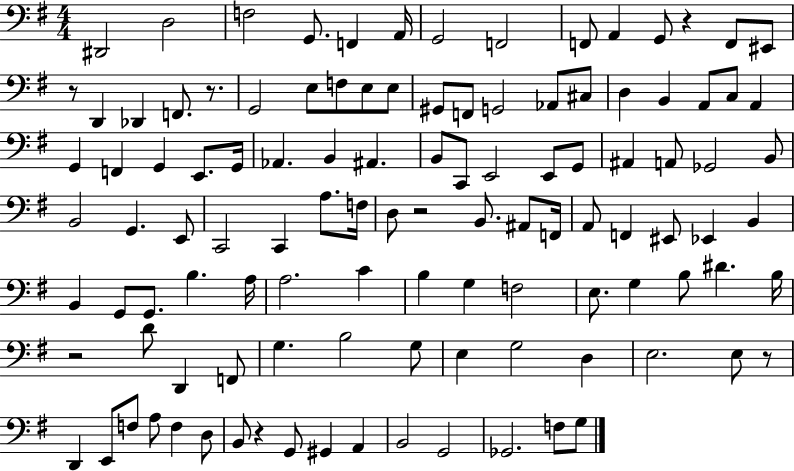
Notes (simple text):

D#2/h D3/h F3/h G2/e. F2/q A2/s G2/h F2/h F2/e A2/q G2/e R/q F2/e E#2/e R/e D2/q Db2/q F2/e. R/e. G2/h E3/e F3/e E3/e E3/e G#2/e F2/e G2/h Ab2/e C#3/e D3/q B2/q A2/e C3/e A2/q G2/q F2/q G2/q E2/e. G2/s Ab2/q. B2/q A#2/q. B2/e C2/e E2/h E2/e G2/e A#2/q A2/e Gb2/h B2/e B2/h G2/q. E2/e C2/h C2/q A3/e. F3/s D3/e R/h B2/e. A#2/e F2/s A2/e F2/q E#2/e Eb2/q B2/q B2/q G2/e G2/e. B3/q. A3/s A3/h. C4/q B3/q G3/q F3/h E3/e. G3/q B3/e D#4/q. B3/s R/h D4/e D2/q F2/e G3/q. B3/h G3/e E3/q G3/h D3/q E3/h. E3/e R/e D2/q E2/e F3/e A3/e F3/q D3/e B2/e R/q G2/e G#2/q A2/q B2/h G2/h Gb2/h. F3/e G3/e